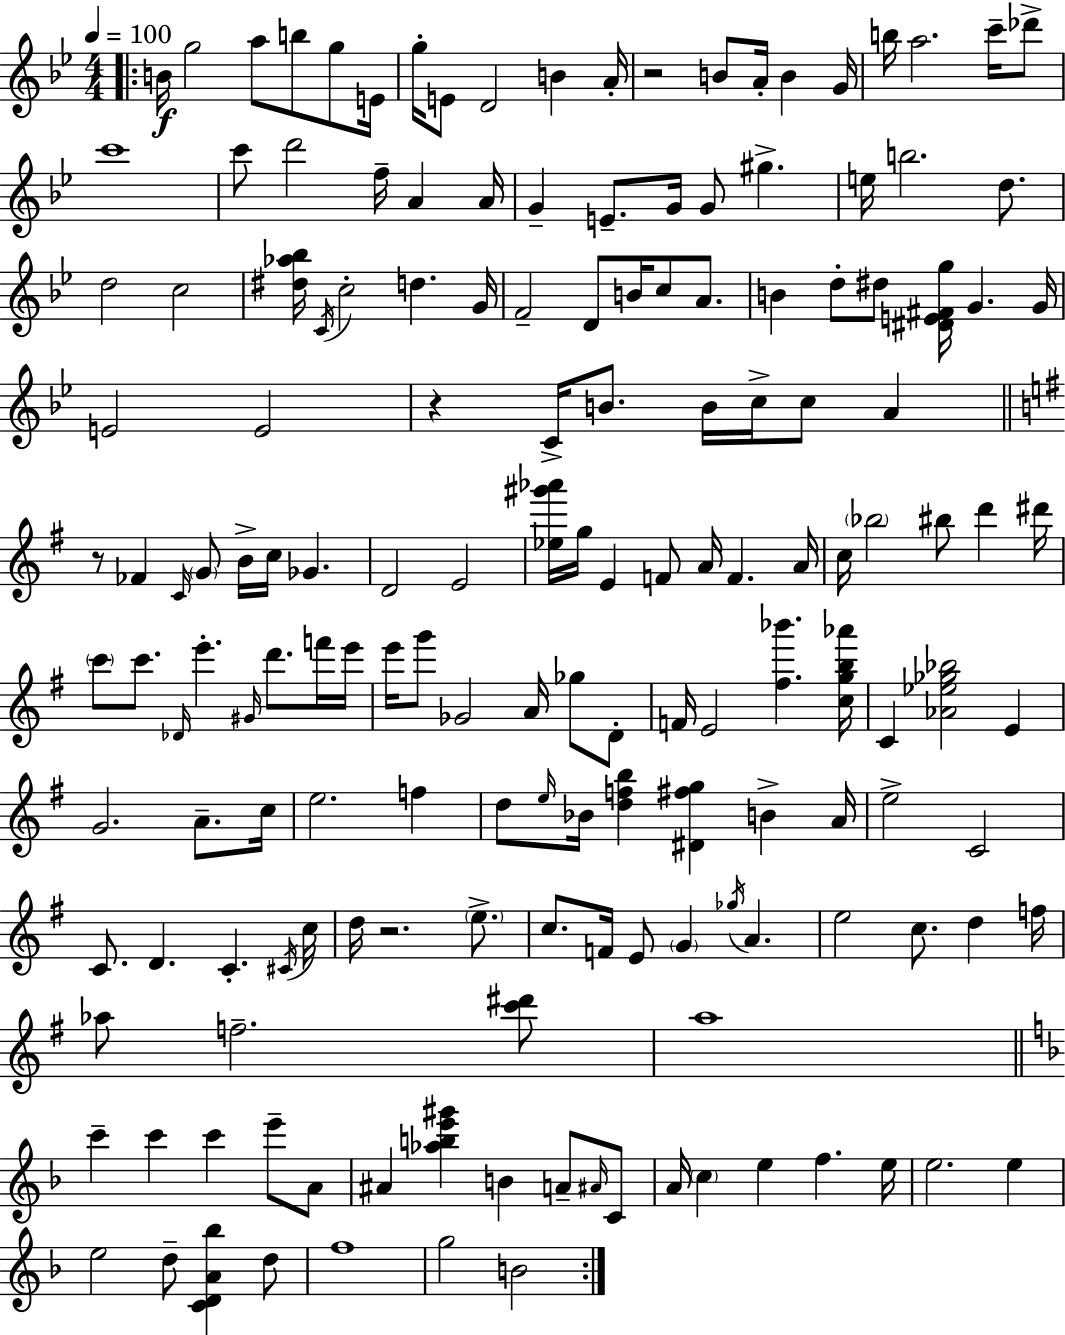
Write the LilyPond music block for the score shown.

{
  \clef treble
  \numericTimeSignature
  \time 4/4
  \key g \minor
  \tempo 4 = 100
  \repeat volta 2 { \bar ".|:" b'16\f g''2 a''8 b''8 g''8 e'16 | g''16-. e'8 d'2 b'4 a'16-. | r2 b'8 a'16-. b'4 g'16 | b''16 a''2. c'''16-- des'''8-> | \break c'''1 | c'''8 d'''2 f''16-- a'4 a'16 | g'4-- e'8.-- g'16 g'8 gis''4.-> | e''16 b''2. d''8. | \break d''2 c''2 | <dis'' aes'' bes''>16 \acciaccatura { c'16 } c''2-. d''4. g'16 | f'2-- d'8 b'16 c''8 a'8. | b'4 d''8-. dis''8 <dis' e' fis' g''>16 g'4. g'16 | \break e'2 e'2 | r4 c'16-> b'8. b'16 c''16-> c''8 a'4 | \bar "||" \break \key g \major r8 fes'4 \grace { c'16 } \parenthesize g'8 b'16-> c''16 ges'4. | d'2 e'2 | <ees'' gis''' aes'''>16 g''16 e'4 f'8 a'16 f'4. a'16 | c''16 \parenthesize bes''2 bis''8 d'''4 dis'''16 | \break \parenthesize c'''8 c'''8. \grace { des'16 } e'''4.-. \grace { gis'16 } d'''8. f'''16 e'''16 | e'''16 g'''8 ges'2 a'16 ges''8 d'8-. | f'16 e'2 <fis'' bes'''>4. <c'' g'' b'' aes'''>16 | c'4 <aes' ees'' ges'' bes''>2 e'4 | \break g'2. a'8.-- c''16 | e''2. f''4 | d''8 \grace { e''16 } bes'16 <d'' f'' b''>4 <dis' fis'' g''>4 b'4-> a'16 | e''2-> c'2 | \break c'8. d'4. c'4.-. \acciaccatura { cis'16 } c''16 | d''16 r2. \parenthesize e''8.-> | c''8. f'16 e'8 \parenthesize g'4 \acciaccatura { ges''16 } a'4. | e''2 c''8. d''4 f''16 | \break aes''8 f''2.-- <c''' dis'''>8 | a''1 | \bar "||" \break \key f \major c'''4-- c'''4 c'''4 e'''8-- a'8 | ais'4 <aes'' b'' e''' gis'''>4 b'4 a'8-- \grace { ais'16 } c'8 | a'16 \parenthesize c''4 e''4 f''4. e''16 | e''2. e''4 | \break e''2 d''8-- <c' d' a' bes''>4 d''8 | f''1 | g''2 b'2 | }
}